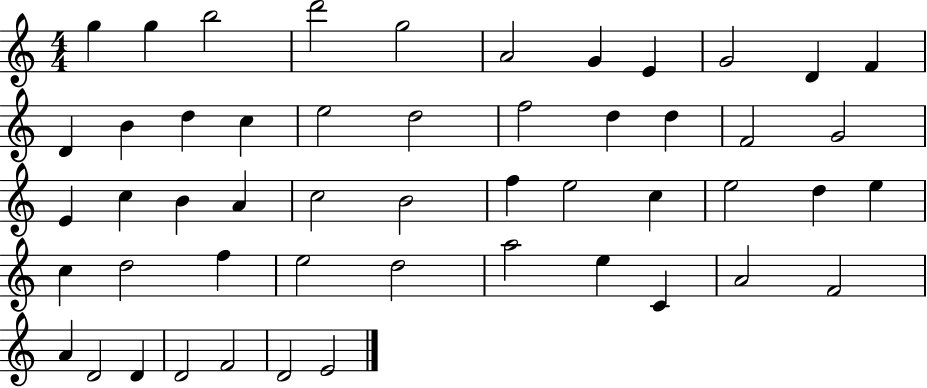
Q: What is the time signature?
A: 4/4